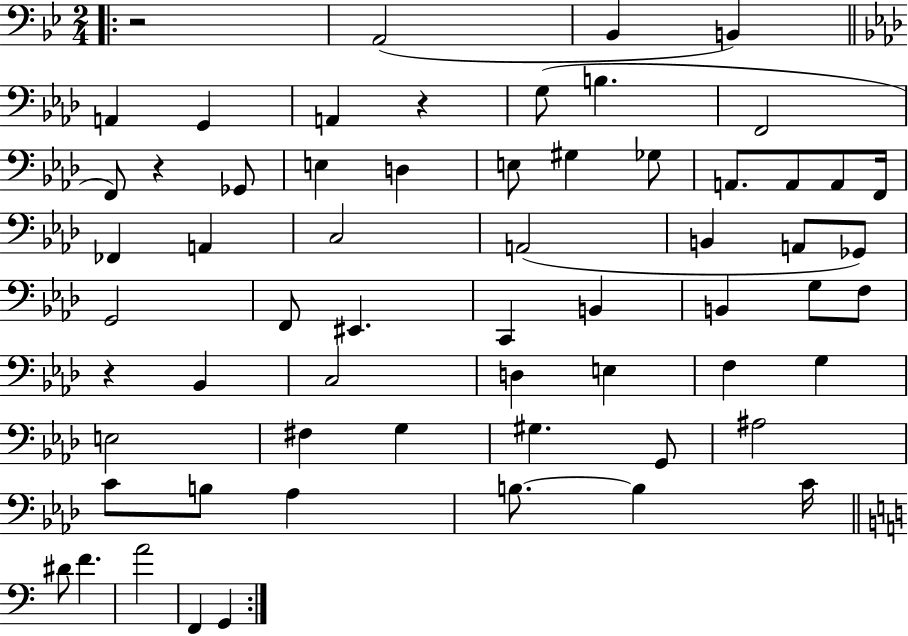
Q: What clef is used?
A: bass